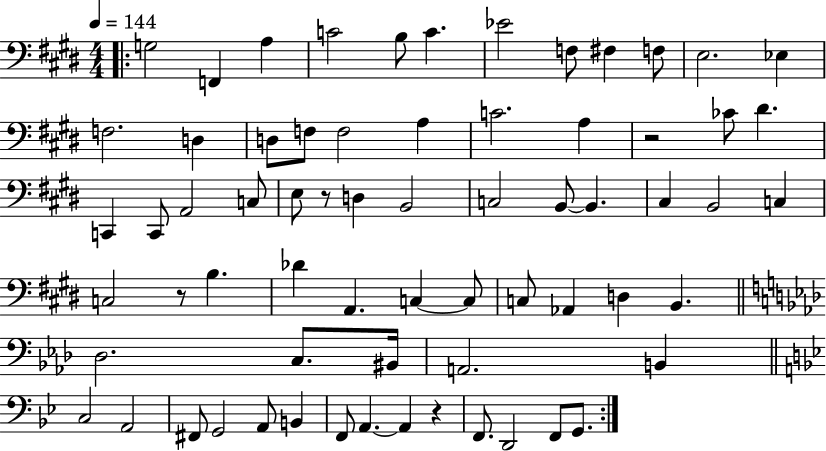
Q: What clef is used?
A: bass